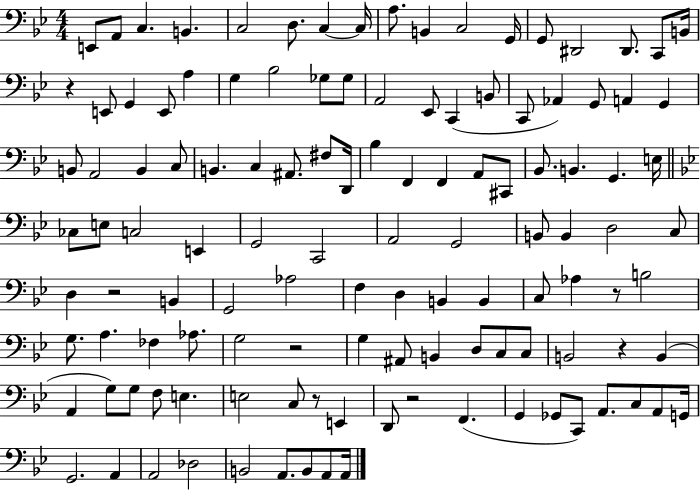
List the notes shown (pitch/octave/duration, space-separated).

E2/e A2/e C3/q. B2/q. C3/h D3/e. C3/q C3/s A3/e. B2/q C3/h G2/s G2/e D#2/h D#2/e. C2/e B2/s R/q E2/e G2/q E2/e A3/q G3/q Bb3/h Gb3/e Gb3/e A2/h Eb2/e C2/q B2/e C2/e Ab2/q G2/e A2/q G2/q B2/e A2/h B2/q C3/e B2/q. C3/q A#2/e. F#3/e D2/s Bb3/q F2/q F2/q A2/e C#2/e Bb2/e. B2/q. G2/q. E3/s Cb3/e E3/e C3/h E2/q G2/h C2/h A2/h G2/h B2/e B2/q D3/h C3/e D3/q R/h B2/q G2/h Ab3/h F3/q D3/q B2/q B2/q C3/e Ab3/q R/e B3/h G3/e. A3/q. Fb3/q Ab3/e. G3/h R/h G3/q A#2/e B2/q D3/e C3/e C3/e B2/h R/q B2/q A2/q G3/e G3/e F3/e E3/q. E3/h C3/e R/e E2/q D2/e R/h F2/q. G2/q Gb2/e C2/e A2/e. C3/e A2/e G2/s G2/h. A2/q A2/h Db3/h B2/h A2/e. B2/e A2/e A2/s